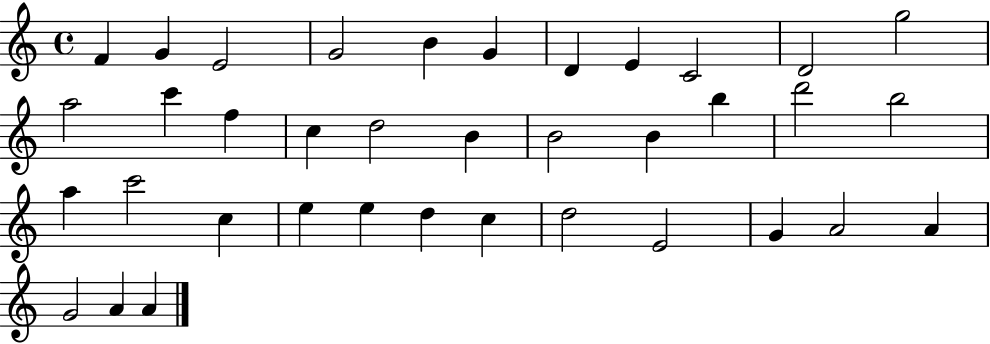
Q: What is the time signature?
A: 4/4